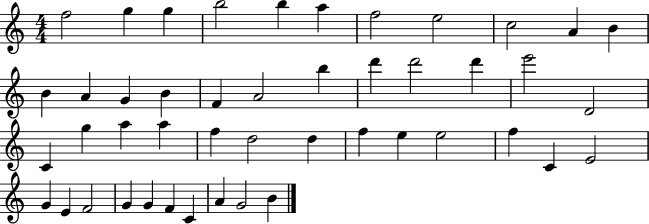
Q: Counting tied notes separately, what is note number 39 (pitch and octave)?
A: F4